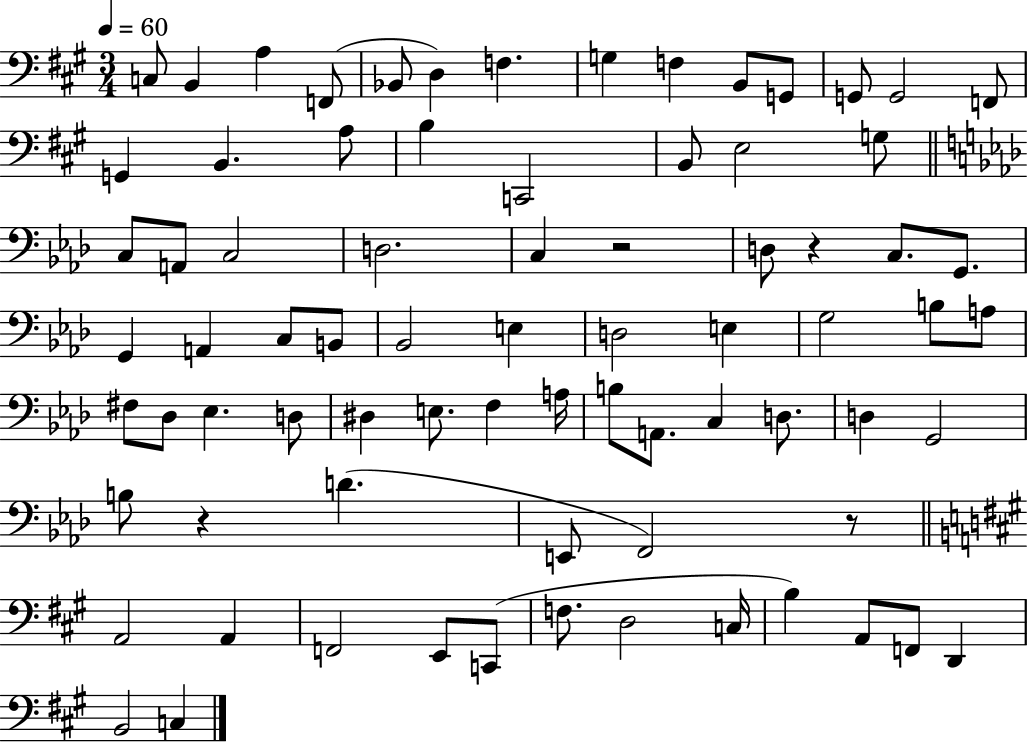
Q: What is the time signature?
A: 3/4